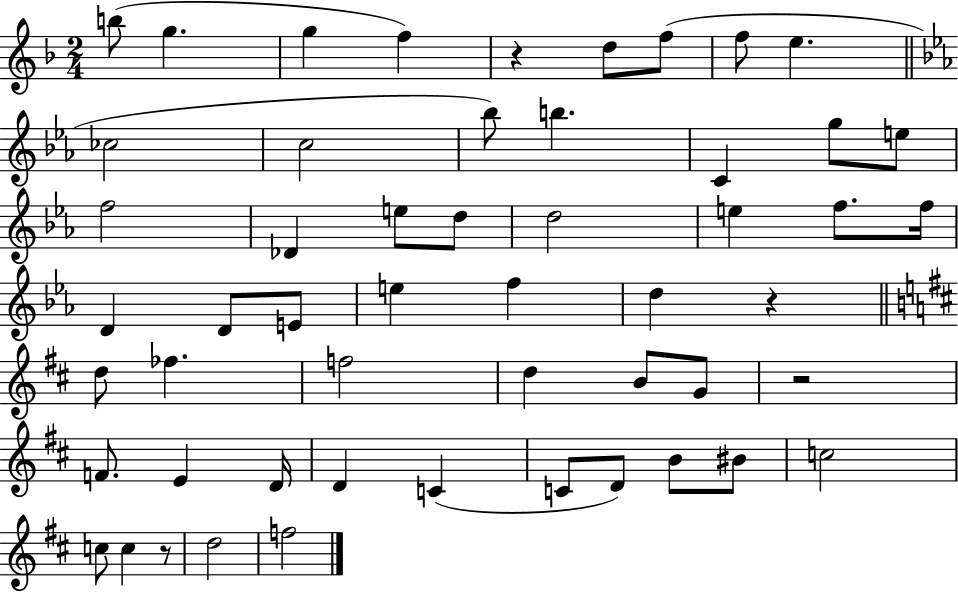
{
  \clef treble
  \numericTimeSignature
  \time 2/4
  \key f \major
  b''8( g''4. | g''4 f''4) | r4 d''8 f''8( | f''8 e''4. | \break \bar "||" \break \key ees \major ces''2 | c''2 | bes''8) b''4. | c'4 g''8 e''8 | \break f''2 | des'4 e''8 d''8 | d''2 | e''4 f''8. f''16 | \break d'4 d'8 e'8 | e''4 f''4 | d''4 r4 | \bar "||" \break \key b \minor d''8 fes''4. | f''2 | d''4 b'8 g'8 | r2 | \break f'8. e'4 d'16 | d'4 c'4( | c'8 d'8) b'8 bis'8 | c''2 | \break c''8 c''4 r8 | d''2 | f''2 | \bar "|."
}